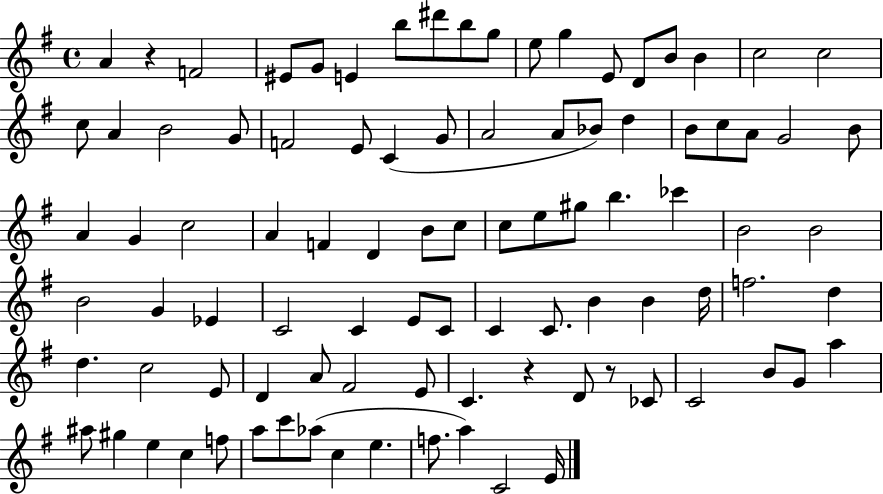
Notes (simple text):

A4/q R/q F4/h E#4/e G4/e E4/q B5/e D#6/e B5/e G5/e E5/e G5/q E4/e D4/e B4/e B4/q C5/h C5/h C5/e A4/q B4/h G4/e F4/h E4/e C4/q G4/e A4/h A4/e Bb4/e D5/q B4/e C5/e A4/e G4/h B4/e A4/q G4/q C5/h A4/q F4/q D4/q B4/e C5/e C5/e E5/e G#5/e B5/q. Cb6/q B4/h B4/h B4/h G4/q Eb4/q C4/h C4/q E4/e C4/e C4/q C4/e. B4/q B4/q D5/s F5/h. D5/q D5/q. C5/h E4/e D4/q A4/e F#4/h E4/e C4/q. R/q D4/e R/e Cb4/e C4/h B4/e G4/e A5/q A#5/e G#5/q E5/q C5/q F5/e A5/e C6/e Ab5/e C5/q E5/q. F5/e. A5/q C4/h E4/s